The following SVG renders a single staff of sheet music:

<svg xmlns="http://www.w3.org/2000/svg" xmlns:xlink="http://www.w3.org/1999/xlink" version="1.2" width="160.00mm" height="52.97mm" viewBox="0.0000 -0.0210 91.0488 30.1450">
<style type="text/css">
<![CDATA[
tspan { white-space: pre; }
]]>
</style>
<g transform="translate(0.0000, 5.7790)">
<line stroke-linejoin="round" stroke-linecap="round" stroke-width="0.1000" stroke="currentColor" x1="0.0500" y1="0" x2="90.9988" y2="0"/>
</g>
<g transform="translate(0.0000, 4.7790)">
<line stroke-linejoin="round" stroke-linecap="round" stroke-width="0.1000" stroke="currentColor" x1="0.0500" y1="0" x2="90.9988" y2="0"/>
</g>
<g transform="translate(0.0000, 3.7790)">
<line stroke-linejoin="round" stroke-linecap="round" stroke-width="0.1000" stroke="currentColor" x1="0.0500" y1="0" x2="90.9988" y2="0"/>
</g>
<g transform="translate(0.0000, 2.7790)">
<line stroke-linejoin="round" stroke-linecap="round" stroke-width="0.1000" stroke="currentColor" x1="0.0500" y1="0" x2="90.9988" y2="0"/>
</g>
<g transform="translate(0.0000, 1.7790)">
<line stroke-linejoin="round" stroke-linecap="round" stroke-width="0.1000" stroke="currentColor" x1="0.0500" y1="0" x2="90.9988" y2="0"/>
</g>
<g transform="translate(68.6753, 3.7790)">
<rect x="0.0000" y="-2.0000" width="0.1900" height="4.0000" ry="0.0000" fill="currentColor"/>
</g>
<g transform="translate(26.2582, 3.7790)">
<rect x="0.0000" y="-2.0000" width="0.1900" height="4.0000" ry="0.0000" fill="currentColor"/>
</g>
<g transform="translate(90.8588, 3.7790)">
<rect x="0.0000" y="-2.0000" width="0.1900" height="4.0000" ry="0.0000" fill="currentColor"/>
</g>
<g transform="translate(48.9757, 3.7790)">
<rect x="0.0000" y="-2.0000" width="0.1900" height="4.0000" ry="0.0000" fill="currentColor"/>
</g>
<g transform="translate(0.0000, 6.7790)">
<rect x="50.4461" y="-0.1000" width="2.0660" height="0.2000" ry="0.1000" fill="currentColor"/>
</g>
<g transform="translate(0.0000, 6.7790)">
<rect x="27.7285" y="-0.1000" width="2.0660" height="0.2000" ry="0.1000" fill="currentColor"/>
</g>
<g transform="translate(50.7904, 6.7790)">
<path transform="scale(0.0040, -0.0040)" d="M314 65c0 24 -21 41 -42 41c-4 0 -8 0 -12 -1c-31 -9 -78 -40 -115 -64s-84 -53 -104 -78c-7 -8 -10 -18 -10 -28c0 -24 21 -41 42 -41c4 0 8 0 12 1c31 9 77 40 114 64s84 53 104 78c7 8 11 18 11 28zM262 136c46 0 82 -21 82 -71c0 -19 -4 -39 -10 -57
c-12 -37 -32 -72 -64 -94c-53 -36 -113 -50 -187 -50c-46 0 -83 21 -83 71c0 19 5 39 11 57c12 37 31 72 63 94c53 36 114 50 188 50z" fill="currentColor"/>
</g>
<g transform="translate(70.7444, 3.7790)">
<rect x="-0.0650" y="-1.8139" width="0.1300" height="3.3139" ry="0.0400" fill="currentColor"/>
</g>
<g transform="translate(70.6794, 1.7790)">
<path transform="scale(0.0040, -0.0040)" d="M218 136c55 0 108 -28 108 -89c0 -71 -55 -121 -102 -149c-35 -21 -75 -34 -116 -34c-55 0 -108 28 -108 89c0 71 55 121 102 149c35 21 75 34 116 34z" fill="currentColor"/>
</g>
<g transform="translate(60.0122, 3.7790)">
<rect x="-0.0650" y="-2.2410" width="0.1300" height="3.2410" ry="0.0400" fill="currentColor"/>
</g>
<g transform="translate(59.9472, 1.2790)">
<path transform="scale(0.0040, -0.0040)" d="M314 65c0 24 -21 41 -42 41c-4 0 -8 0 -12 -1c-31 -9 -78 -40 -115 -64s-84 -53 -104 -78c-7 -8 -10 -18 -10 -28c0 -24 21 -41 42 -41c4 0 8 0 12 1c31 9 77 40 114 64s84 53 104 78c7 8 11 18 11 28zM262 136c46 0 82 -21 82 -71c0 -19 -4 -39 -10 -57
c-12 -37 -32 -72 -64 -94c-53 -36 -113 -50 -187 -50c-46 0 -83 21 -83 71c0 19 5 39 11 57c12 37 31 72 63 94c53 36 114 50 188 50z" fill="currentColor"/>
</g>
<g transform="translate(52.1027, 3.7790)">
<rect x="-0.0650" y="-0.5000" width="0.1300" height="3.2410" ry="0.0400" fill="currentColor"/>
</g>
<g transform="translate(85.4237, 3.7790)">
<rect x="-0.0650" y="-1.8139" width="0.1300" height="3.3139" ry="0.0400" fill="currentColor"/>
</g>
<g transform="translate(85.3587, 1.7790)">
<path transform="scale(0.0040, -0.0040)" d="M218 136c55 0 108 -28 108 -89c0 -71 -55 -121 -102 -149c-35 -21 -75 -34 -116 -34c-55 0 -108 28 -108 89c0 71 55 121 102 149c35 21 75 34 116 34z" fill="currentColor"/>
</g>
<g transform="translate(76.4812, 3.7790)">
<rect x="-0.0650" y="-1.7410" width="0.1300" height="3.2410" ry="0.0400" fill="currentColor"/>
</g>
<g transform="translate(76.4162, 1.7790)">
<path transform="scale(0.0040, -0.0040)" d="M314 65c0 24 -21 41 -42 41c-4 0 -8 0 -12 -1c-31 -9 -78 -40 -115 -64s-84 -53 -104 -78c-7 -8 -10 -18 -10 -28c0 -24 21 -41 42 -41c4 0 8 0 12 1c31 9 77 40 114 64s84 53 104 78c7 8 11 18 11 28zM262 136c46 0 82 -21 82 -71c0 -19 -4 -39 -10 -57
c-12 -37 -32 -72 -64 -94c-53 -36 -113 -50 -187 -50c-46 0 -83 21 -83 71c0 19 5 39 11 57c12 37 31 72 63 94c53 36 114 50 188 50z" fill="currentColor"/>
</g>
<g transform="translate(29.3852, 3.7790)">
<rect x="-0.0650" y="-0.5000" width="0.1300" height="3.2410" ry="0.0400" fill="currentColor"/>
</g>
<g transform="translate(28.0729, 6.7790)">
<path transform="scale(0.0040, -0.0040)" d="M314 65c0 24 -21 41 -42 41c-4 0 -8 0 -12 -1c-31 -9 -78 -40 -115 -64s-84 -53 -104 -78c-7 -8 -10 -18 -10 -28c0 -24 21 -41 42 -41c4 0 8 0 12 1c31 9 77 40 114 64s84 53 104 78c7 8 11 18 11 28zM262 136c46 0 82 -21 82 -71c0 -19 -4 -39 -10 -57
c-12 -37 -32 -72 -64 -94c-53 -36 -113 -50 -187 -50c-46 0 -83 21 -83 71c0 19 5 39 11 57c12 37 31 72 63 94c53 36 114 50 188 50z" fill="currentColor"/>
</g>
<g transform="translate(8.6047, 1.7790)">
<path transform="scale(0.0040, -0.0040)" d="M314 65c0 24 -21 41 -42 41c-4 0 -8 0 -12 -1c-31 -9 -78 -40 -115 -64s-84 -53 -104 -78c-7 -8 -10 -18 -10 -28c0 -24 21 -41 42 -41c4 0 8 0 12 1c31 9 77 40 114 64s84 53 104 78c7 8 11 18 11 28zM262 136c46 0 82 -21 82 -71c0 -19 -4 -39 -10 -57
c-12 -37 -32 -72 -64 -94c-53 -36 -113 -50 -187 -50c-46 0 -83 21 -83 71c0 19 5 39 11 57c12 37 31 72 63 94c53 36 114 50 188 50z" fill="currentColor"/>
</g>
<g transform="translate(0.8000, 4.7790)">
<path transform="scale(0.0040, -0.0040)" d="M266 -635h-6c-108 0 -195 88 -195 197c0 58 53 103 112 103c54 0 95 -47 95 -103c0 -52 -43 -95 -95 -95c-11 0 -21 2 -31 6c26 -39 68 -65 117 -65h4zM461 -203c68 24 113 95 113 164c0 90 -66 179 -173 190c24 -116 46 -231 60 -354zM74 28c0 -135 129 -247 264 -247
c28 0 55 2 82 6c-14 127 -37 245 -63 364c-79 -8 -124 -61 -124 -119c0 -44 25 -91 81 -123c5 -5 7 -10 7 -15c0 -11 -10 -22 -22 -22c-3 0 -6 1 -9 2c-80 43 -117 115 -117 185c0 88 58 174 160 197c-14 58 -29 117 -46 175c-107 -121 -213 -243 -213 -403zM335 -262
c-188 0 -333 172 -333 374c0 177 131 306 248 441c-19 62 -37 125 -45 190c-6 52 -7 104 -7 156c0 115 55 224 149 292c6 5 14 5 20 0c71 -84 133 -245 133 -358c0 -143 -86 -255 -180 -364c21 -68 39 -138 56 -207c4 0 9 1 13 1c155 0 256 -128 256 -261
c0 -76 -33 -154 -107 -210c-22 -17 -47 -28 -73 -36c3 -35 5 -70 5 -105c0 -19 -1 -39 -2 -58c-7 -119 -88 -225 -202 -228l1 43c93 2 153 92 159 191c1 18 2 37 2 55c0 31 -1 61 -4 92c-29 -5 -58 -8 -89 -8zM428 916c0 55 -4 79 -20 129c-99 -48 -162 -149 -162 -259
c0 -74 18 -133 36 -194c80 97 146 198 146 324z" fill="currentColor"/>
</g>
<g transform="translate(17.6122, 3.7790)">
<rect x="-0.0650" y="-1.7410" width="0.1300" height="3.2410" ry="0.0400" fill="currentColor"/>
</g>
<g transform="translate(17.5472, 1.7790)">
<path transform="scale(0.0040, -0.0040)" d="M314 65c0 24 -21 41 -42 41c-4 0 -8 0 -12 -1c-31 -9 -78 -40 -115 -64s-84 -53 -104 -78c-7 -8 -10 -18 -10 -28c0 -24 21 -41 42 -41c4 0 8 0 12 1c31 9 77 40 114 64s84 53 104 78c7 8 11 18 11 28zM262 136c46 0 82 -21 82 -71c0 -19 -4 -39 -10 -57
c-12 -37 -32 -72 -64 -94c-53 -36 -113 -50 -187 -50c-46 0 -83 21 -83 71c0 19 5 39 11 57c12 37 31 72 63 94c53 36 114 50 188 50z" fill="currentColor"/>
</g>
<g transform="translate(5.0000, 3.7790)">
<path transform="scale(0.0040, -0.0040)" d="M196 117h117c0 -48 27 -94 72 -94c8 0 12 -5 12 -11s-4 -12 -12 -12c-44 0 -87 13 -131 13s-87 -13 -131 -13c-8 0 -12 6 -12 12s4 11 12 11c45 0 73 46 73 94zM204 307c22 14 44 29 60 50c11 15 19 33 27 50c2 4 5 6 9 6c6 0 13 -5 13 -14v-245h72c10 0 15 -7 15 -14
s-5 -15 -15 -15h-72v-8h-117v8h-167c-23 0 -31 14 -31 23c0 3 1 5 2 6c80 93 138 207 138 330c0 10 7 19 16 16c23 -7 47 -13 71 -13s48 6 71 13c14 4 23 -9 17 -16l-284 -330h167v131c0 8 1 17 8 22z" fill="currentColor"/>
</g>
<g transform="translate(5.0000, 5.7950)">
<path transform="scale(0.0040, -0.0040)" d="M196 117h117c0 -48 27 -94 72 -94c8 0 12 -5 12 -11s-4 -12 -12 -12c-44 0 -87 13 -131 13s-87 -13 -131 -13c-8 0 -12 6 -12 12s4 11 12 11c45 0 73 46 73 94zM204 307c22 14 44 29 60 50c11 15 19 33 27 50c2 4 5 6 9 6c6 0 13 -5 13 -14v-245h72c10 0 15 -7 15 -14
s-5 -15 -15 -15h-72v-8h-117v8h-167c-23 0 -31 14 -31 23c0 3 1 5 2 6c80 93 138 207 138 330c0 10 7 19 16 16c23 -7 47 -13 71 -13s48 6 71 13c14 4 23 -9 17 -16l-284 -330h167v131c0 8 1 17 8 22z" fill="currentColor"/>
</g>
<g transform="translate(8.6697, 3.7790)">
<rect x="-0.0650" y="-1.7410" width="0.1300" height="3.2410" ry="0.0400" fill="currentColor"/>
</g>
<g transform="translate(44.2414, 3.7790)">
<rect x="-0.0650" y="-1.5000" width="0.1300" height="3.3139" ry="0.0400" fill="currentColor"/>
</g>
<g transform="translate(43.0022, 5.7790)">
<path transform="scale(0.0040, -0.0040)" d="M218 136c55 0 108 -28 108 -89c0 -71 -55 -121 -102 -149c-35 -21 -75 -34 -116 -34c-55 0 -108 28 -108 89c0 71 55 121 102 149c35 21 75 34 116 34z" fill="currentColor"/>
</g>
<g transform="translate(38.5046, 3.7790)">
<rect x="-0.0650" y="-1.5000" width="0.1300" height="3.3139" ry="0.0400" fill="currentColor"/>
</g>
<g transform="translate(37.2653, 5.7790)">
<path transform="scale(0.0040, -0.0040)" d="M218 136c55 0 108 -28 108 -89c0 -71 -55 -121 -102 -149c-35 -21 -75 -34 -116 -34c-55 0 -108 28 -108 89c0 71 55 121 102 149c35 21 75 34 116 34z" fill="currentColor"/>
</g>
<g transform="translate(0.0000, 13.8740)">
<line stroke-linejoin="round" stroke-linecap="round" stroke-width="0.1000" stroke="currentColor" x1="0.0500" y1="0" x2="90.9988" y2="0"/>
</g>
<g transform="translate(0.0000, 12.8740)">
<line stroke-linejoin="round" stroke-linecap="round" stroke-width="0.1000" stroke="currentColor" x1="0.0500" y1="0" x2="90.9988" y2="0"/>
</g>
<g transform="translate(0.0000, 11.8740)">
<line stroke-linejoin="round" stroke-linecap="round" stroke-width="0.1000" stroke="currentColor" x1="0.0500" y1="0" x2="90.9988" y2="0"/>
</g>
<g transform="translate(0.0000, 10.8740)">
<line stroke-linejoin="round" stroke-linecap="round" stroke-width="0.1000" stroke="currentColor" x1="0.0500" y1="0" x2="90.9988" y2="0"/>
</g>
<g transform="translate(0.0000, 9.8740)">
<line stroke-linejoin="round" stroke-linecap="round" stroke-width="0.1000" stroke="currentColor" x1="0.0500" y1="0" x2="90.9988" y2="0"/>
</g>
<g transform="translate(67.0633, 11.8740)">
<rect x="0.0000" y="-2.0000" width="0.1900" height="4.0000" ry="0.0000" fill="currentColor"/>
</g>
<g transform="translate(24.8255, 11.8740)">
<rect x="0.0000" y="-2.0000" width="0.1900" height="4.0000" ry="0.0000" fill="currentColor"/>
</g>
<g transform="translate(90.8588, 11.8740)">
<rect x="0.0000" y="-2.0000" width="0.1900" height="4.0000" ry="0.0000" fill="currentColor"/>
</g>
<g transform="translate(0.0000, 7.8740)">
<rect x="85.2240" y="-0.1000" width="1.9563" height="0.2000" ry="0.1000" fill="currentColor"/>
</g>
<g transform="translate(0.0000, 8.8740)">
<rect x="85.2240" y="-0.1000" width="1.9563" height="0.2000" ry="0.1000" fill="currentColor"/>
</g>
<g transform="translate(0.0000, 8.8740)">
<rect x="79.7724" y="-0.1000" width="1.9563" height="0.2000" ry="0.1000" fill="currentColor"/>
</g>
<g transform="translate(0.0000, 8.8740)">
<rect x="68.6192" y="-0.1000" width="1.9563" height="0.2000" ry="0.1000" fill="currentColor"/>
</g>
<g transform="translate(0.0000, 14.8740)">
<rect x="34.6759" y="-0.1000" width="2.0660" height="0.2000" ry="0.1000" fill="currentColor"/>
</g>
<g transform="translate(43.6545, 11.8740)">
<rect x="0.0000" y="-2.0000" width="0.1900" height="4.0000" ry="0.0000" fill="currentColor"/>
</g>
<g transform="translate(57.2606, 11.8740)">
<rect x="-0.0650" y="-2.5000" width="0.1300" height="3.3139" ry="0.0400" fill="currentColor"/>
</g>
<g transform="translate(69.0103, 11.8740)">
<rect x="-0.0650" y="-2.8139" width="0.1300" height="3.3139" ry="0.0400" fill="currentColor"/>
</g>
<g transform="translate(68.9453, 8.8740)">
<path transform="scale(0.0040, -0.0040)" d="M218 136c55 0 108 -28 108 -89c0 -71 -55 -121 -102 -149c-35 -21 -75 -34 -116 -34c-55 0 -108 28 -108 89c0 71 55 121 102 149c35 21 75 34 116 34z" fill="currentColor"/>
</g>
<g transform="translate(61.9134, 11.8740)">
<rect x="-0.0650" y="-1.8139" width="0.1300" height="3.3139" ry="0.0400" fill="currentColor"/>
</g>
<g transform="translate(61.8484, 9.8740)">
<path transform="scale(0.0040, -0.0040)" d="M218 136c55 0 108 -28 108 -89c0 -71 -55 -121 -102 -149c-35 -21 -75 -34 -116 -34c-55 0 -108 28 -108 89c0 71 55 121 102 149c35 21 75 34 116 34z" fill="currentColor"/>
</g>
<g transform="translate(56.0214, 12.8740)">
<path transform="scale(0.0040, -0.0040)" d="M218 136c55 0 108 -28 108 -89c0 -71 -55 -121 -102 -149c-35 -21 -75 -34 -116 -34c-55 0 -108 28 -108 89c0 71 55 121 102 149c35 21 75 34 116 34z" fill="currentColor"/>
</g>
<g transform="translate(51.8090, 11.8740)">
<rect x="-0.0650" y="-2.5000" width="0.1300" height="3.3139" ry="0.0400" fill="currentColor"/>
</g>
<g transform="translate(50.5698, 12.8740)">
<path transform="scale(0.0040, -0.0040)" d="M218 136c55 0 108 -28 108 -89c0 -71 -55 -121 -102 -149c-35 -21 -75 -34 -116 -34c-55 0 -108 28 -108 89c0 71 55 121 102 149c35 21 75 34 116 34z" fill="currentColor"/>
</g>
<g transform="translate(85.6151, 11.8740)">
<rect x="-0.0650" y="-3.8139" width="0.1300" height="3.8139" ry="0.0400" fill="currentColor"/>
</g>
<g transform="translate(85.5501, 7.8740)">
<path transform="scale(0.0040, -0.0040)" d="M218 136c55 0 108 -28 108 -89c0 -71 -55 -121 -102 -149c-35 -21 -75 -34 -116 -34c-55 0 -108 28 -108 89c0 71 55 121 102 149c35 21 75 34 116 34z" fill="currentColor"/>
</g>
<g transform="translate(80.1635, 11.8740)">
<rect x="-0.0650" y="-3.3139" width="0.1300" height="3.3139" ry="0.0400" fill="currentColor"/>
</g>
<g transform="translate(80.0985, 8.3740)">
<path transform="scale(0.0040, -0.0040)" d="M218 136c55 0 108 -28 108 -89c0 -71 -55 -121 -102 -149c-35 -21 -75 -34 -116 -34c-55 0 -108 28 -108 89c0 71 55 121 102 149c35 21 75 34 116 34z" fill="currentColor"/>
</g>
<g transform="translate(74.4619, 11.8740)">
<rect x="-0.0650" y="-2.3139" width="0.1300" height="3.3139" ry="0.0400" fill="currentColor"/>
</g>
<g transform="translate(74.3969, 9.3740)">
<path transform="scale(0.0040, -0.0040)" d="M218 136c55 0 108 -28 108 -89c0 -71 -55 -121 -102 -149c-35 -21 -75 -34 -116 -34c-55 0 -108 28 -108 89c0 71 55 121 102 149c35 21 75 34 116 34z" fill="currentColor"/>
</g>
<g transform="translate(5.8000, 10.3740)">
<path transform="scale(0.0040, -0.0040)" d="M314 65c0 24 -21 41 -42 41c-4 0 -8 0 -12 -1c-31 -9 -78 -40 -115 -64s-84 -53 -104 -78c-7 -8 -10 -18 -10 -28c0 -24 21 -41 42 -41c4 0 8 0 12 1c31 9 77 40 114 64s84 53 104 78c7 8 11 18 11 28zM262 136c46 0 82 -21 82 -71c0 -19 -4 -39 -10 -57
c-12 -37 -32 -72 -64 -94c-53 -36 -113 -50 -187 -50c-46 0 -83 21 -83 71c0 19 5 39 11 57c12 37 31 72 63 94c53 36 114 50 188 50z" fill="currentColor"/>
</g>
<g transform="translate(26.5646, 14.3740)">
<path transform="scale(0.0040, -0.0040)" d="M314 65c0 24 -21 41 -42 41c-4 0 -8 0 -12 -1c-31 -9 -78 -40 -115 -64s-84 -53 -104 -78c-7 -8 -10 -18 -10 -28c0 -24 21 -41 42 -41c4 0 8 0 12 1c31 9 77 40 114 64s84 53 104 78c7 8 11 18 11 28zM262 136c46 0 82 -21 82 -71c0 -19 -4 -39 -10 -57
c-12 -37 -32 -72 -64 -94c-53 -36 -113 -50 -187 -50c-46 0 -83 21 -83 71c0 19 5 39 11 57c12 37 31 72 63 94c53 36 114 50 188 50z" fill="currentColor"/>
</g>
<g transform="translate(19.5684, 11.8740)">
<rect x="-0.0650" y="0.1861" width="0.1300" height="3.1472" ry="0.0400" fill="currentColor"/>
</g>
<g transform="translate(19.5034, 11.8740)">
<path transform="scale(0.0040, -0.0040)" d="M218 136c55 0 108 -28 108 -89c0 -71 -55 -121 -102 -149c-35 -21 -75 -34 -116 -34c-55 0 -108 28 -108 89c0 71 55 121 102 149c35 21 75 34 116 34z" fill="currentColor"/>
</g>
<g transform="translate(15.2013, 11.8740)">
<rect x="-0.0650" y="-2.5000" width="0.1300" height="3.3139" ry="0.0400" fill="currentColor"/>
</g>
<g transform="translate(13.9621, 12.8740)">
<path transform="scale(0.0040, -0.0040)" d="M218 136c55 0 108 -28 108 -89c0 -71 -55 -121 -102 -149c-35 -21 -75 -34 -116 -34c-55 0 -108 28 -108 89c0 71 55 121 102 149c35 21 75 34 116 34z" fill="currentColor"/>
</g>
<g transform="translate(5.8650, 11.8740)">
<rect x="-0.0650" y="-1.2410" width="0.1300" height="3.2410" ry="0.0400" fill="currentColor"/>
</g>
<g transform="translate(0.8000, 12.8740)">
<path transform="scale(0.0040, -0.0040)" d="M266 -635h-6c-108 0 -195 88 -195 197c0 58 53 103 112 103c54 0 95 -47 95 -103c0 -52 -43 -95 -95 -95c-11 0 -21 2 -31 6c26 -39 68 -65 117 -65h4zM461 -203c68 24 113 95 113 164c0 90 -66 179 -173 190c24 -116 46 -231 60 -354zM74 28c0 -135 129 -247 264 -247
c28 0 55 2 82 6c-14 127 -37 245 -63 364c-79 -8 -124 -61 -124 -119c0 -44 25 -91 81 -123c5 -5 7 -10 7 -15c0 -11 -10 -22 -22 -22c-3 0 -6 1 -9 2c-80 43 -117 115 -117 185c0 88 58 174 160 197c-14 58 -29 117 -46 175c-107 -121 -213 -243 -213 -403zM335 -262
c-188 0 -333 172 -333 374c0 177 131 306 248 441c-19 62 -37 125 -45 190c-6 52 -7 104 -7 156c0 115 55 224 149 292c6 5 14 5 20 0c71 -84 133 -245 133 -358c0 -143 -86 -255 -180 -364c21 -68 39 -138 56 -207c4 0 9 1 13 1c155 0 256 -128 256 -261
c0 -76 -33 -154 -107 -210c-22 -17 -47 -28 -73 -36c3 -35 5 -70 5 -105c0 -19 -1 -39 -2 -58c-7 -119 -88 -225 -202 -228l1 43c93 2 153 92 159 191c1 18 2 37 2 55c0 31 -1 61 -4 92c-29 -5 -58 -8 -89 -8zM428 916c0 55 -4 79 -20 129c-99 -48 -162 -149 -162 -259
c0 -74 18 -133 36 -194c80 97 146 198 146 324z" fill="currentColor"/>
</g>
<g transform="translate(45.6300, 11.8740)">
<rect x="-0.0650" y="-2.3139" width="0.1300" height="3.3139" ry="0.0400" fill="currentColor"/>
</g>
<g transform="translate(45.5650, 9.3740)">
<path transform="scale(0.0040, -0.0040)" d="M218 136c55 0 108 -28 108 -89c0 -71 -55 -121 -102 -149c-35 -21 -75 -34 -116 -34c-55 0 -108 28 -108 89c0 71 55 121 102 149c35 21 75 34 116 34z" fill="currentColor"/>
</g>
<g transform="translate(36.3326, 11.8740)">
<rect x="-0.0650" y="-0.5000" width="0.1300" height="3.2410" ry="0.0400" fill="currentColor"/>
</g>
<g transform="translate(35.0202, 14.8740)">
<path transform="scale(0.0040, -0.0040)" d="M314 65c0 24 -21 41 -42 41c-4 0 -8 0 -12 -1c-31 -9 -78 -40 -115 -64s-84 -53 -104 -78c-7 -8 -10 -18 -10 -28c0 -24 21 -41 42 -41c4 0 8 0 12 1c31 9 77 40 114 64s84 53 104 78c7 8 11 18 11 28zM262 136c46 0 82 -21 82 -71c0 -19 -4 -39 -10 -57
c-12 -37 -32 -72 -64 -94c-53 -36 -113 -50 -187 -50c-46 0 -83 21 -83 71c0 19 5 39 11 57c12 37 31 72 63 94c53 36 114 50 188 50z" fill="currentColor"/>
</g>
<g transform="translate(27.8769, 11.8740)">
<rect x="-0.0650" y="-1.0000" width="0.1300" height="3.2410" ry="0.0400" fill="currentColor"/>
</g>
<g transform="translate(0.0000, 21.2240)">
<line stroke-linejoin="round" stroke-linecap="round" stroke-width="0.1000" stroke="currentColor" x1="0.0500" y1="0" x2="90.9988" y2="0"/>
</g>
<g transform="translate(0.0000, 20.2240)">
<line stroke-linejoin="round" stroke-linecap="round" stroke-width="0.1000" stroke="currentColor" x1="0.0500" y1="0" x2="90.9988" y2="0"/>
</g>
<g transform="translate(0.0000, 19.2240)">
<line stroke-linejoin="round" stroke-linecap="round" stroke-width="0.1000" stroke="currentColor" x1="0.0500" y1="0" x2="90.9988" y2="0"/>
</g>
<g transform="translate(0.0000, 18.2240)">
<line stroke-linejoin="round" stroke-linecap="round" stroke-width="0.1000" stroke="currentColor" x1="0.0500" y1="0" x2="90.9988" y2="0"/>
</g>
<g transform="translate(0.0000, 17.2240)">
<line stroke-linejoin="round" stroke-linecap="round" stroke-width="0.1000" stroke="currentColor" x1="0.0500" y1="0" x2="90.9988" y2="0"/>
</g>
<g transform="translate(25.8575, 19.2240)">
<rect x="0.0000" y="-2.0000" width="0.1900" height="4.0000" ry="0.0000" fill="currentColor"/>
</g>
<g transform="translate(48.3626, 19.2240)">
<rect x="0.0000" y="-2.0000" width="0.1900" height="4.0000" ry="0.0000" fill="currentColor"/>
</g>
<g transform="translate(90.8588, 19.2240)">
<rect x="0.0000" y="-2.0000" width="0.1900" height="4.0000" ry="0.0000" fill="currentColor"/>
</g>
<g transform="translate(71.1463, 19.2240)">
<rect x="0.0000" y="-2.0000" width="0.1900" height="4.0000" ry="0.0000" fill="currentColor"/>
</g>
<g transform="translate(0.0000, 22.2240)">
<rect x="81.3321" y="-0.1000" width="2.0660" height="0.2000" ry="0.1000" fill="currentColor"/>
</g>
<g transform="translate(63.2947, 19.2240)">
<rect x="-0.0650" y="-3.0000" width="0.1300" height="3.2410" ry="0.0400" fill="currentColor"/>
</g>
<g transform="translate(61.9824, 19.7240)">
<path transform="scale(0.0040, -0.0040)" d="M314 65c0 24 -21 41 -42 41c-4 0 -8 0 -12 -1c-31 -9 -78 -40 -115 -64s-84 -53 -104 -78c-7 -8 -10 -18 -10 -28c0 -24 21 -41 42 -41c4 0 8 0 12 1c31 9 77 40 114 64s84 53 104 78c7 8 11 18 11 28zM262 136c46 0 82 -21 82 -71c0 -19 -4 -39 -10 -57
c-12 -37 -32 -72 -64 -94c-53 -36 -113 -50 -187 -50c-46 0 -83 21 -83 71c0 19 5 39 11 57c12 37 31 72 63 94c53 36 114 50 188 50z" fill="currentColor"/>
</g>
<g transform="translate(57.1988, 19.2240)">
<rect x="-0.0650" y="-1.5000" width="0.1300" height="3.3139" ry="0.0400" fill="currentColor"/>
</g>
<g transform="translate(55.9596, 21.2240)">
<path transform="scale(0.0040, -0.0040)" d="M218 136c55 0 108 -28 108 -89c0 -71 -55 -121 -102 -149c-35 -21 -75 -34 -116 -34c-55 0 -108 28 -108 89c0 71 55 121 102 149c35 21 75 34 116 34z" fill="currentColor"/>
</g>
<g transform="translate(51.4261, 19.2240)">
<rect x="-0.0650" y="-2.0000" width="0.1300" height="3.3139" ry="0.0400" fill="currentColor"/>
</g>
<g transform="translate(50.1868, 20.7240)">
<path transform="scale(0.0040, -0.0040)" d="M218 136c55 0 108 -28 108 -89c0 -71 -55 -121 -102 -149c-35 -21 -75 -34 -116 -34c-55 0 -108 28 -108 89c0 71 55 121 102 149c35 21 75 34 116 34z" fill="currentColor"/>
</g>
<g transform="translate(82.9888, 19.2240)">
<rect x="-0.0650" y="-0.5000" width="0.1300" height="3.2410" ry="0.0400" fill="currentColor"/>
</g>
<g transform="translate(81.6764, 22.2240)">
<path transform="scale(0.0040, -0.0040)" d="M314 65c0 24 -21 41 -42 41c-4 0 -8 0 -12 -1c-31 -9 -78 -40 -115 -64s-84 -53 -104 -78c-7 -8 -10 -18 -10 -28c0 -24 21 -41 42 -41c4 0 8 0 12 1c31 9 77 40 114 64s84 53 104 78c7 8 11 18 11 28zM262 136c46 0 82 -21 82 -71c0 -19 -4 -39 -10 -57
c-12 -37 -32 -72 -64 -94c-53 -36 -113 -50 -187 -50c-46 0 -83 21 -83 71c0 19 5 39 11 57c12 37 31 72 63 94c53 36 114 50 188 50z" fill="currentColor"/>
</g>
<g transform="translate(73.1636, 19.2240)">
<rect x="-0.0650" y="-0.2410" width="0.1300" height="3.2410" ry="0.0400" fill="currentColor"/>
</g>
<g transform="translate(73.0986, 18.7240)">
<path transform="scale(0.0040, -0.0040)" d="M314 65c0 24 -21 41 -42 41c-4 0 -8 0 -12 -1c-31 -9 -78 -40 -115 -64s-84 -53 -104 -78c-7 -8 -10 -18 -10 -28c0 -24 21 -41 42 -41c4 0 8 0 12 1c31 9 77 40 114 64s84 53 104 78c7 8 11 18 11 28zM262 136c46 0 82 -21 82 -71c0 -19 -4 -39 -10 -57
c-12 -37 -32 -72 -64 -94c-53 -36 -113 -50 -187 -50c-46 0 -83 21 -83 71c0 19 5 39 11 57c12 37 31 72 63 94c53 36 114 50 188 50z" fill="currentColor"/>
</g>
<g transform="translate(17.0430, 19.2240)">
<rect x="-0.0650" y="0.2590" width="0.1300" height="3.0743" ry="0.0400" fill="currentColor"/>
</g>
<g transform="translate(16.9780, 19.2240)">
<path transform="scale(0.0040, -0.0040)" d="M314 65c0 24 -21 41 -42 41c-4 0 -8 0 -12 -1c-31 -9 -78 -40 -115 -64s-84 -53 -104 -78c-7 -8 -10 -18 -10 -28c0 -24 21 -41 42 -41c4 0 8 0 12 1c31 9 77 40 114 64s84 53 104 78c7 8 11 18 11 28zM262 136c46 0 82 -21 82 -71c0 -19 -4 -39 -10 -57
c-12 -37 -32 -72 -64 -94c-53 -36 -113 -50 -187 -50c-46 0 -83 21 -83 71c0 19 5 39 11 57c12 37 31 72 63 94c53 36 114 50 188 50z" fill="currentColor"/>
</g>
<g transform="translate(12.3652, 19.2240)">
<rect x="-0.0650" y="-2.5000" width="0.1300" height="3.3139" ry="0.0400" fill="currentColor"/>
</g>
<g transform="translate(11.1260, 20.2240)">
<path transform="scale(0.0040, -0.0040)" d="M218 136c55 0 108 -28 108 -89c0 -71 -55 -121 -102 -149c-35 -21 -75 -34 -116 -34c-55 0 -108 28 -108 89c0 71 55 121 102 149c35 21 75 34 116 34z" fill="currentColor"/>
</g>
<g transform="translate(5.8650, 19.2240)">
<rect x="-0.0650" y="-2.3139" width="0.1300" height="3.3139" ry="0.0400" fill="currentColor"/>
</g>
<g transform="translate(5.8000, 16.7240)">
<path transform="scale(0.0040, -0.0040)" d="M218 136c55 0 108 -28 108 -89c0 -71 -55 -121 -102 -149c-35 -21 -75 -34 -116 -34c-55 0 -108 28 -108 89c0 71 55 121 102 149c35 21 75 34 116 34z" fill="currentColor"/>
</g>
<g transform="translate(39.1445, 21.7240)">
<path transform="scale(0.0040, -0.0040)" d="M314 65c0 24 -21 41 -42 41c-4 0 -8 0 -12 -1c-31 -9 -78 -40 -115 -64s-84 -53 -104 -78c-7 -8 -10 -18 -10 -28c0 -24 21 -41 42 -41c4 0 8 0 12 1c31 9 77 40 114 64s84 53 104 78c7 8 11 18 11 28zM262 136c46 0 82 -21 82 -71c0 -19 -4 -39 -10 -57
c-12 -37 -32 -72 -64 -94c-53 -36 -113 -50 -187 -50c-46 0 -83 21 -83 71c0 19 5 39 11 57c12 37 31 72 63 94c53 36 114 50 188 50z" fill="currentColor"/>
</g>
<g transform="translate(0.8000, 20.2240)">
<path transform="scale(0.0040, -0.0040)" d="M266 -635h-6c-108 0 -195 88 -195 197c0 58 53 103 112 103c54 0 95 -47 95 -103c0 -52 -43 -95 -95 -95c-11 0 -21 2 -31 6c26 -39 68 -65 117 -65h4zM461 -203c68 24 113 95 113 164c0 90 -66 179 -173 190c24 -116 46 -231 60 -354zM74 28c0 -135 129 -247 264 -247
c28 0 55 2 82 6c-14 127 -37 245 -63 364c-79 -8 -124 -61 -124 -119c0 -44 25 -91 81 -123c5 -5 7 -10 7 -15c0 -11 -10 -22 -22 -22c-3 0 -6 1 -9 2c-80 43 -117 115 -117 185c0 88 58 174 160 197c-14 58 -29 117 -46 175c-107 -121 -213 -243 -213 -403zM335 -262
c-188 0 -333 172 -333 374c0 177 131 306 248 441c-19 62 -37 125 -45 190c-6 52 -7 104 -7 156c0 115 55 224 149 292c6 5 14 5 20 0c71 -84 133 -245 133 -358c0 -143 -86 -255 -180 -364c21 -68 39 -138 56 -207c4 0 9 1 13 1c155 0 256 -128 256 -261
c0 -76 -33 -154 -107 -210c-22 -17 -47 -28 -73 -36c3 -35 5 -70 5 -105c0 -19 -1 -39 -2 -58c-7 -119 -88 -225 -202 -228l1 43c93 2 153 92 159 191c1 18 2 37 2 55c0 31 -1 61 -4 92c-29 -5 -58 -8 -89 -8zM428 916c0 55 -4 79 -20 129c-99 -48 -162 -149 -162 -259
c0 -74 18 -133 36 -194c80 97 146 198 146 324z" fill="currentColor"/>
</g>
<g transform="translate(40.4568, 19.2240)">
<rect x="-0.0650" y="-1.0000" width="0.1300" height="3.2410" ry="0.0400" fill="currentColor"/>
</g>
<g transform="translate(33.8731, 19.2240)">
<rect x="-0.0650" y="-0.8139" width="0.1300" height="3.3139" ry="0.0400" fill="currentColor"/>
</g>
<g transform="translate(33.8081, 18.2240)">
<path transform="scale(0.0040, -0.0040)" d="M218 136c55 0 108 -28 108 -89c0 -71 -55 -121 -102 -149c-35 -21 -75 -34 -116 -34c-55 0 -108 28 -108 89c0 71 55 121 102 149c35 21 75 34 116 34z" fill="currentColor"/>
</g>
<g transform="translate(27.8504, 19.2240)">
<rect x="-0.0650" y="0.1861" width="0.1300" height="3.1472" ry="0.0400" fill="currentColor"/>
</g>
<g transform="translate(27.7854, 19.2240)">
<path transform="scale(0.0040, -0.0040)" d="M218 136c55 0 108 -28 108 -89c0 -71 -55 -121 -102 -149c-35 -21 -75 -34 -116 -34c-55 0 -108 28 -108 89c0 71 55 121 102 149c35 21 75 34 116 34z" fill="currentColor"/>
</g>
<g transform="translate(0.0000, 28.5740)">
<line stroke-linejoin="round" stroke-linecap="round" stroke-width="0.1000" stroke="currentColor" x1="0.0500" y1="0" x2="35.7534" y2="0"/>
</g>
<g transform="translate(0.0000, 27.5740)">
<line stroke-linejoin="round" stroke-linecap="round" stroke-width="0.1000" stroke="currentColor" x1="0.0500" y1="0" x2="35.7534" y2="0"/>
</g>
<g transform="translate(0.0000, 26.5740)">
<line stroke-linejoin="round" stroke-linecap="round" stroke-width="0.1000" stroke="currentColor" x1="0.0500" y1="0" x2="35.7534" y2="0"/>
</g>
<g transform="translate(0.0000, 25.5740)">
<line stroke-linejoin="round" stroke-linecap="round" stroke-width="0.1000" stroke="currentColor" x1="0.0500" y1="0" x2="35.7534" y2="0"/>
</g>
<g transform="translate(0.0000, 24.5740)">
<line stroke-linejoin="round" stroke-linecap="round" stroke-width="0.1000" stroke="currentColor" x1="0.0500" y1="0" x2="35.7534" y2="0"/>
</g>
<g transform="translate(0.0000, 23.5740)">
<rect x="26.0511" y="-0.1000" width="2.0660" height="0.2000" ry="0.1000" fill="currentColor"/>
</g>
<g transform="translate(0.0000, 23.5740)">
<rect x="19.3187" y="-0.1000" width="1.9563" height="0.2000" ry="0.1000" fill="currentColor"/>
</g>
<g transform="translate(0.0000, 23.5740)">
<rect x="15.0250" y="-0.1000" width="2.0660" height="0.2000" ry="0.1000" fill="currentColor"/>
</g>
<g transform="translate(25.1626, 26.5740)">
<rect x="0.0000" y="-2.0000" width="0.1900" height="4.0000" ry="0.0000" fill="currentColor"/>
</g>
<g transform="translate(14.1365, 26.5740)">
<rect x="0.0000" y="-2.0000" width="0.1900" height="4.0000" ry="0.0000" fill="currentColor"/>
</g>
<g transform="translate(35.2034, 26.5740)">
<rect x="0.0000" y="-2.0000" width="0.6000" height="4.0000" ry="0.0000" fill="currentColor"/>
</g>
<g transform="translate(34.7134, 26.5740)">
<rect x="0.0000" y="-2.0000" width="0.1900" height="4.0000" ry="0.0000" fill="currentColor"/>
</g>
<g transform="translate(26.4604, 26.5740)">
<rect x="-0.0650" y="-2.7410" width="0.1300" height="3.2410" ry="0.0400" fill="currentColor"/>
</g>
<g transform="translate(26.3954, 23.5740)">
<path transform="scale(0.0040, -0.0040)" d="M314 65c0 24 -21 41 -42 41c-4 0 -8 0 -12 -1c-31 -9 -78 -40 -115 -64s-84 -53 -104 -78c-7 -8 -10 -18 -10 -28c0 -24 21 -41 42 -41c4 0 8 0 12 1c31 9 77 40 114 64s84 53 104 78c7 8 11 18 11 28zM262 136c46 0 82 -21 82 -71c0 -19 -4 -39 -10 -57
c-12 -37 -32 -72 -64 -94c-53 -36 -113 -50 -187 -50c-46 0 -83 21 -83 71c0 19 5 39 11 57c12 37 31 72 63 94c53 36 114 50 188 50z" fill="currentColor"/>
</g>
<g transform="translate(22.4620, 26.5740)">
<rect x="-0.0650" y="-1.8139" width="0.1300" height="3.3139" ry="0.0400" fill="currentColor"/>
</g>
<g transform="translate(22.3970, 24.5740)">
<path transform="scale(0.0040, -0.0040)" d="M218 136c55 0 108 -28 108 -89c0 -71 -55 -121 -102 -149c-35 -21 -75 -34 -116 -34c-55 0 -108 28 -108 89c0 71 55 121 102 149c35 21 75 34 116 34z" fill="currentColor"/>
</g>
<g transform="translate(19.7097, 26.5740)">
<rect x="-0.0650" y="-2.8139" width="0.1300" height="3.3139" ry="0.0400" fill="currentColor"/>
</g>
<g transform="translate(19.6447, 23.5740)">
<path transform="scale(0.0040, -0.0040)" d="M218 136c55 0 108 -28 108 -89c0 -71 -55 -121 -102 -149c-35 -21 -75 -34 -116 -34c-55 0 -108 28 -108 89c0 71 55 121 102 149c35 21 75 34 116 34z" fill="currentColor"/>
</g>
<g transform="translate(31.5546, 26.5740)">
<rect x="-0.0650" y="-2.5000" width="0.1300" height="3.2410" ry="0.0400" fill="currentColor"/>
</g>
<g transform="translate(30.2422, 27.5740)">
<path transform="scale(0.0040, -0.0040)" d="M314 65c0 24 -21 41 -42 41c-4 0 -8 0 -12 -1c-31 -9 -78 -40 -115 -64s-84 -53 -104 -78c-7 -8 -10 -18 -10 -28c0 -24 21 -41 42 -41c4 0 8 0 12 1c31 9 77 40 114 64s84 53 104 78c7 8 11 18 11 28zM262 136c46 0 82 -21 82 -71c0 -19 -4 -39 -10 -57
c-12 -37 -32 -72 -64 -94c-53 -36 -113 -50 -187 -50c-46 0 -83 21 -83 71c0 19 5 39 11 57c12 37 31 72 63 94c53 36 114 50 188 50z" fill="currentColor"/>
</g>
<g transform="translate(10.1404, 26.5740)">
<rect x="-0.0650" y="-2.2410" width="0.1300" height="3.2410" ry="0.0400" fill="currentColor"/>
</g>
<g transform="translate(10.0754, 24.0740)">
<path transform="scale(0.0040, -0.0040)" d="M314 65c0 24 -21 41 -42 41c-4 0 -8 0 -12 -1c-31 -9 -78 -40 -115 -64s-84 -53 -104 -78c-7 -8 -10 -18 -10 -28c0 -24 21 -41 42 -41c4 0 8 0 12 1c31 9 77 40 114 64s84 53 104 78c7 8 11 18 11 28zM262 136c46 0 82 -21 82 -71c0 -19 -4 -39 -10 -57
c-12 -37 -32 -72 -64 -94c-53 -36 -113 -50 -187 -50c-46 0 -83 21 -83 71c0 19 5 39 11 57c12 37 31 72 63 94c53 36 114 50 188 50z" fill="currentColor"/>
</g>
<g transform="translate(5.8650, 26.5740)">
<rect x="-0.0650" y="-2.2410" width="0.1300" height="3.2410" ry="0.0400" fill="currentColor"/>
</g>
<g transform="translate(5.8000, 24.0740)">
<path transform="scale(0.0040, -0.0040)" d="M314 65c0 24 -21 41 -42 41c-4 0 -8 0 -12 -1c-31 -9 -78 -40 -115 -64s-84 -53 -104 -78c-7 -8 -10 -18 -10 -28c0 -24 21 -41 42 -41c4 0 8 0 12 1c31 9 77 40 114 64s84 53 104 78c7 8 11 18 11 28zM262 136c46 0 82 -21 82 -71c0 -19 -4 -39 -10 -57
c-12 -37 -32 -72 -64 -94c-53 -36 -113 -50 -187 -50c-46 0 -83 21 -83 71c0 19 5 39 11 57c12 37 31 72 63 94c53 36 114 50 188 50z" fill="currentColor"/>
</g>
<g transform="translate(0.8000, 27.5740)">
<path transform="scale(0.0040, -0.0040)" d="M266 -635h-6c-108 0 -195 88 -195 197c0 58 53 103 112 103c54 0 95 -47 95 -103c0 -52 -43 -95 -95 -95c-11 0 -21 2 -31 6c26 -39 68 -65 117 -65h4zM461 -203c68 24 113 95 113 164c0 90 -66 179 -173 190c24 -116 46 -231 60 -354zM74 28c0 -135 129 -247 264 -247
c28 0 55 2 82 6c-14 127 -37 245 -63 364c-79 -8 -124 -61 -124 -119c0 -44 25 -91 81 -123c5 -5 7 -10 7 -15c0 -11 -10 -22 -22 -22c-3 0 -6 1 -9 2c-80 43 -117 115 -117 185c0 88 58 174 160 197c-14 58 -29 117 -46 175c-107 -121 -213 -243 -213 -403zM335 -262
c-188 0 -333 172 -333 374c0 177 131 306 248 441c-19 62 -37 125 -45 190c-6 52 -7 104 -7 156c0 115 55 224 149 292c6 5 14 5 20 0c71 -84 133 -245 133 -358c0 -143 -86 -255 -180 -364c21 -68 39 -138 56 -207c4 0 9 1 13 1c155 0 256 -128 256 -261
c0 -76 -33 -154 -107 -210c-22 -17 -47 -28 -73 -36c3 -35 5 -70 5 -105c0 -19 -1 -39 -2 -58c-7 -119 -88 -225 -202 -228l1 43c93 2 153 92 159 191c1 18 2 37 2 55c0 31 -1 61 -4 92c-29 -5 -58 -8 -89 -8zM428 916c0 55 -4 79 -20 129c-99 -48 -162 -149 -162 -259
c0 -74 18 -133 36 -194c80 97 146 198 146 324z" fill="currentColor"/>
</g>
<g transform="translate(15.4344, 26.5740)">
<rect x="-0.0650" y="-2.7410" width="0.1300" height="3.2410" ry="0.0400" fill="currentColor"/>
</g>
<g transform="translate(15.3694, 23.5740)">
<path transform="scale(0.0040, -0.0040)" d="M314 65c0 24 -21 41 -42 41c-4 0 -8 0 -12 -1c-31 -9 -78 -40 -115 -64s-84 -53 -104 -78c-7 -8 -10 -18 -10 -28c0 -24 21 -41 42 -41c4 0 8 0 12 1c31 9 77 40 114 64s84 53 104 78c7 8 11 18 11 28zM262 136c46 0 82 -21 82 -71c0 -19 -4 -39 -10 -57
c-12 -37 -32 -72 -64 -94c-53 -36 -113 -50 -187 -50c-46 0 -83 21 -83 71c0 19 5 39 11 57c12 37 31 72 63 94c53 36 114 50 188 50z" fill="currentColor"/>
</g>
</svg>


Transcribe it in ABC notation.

X:1
T:
M:4/4
L:1/8
K:C
f4 f4 | C4 E2 E2 | C4 g4 | f2 f4 f2 |
e4 G2 B2 | D4 C4 | g2 G2 G2 f2 | a2 g2 b2 c'2 |
g2 G2 B4 | B2 d2 D4 | F2 E2 A4 | c4 C4 |
g4 g4 | a4 a2 f2 | a4 G4 |]